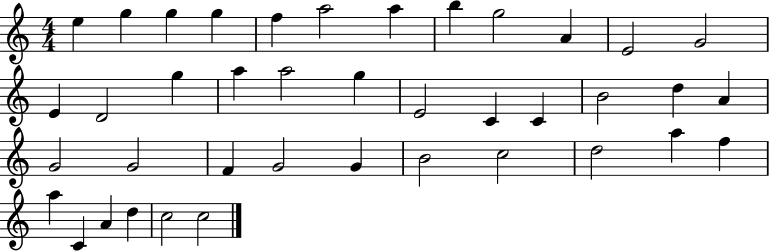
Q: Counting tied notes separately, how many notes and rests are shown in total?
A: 40